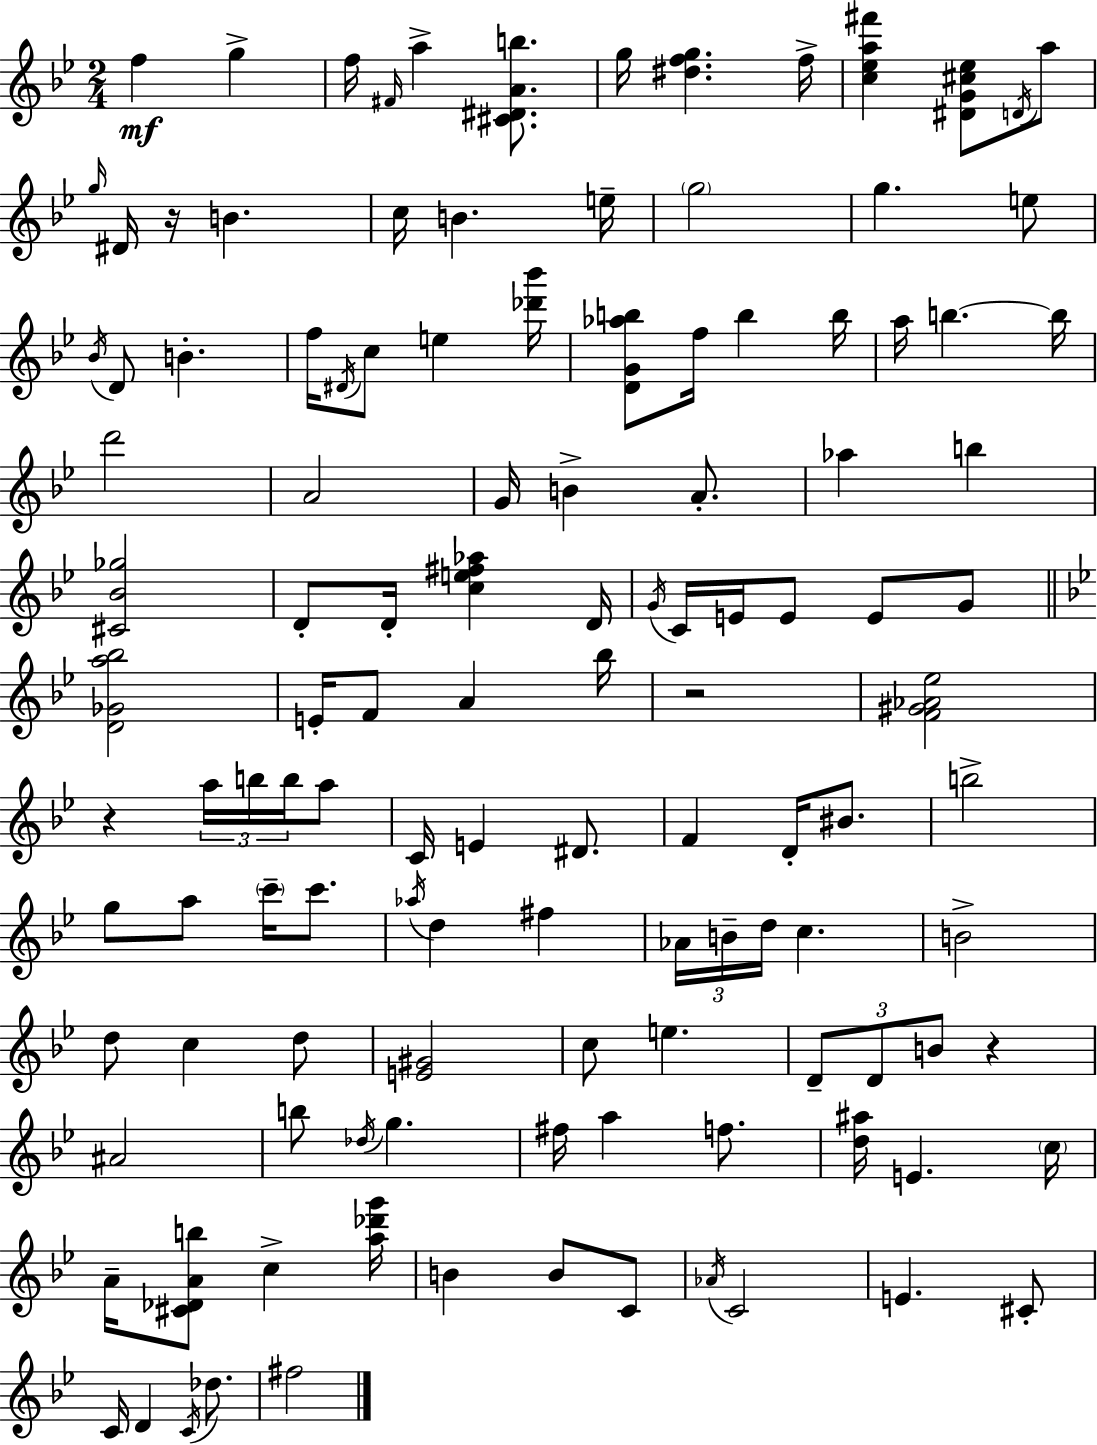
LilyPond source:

{
  \clef treble
  \numericTimeSignature
  \time 2/4
  \key g \minor
  f''4\mf g''4-> | f''16 \grace { fis'16 } a''4-> <cis' dis' a' b''>8. | g''16 <dis'' f'' g''>4. f''16-> | <c'' ees'' a'' fis'''>4 <dis' g' cis'' ees''>8 \acciaccatura { d'16 } a''8 | \break \grace { g''16 } dis'16 r16 b'4. | c''16 b'4. e''16-- | \parenthesize g''2 | g''4. e''8 | \break \acciaccatura { bes'16 } d'8 b'4.-. | f''16 \acciaccatura { dis'16 } c''8 e''4 <des''' bes'''>16 | <d' g' aes'' b''>8 f''16 b''4 b''16 | a''16 b''4.~ b''16 | \break d'''2 | a'2 | g'16 b'4-> a'8.-. | aes''4 b''4 | \break <cis' bes' ges''>2 | d'8-. d'16-. <c'' e'' fis'' aes''>4 d'16 | \acciaccatura { g'16 } c'16 e'16 e'8 e'8 g'8 | \bar "||" \break \key bes \major <d' ges' a'' bes''>2 | e'16-. f'8 a'4 bes''16 | r2 | <f' gis' aes' ees''>2 | \break r4 \tuplet 3/2 { a''16 b''16 b''16 } a''8 | c'16 e'4 dis'8. | f'4 d'16-. bis'8. | b''2-> | \break g''8 a''8 \parenthesize c'''16-- c'''8. | \acciaccatura { aes''16 } d''4 fis''4 | \tuplet 3/2 { aes'16 b'16-- d''16 } c''4. | b'2-> | \break d''8 c''4 d''8 | <e' gis'>2 | c''8 e''4. | \tuplet 3/2 { d'8-- d'8 b'8 } r4 | \break ais'2 | b''8 \acciaccatura { des''16 } g''4. | fis''16 a''4 f''8. | <d'' ais''>16 e'4. \parenthesize c''16 | \break a'16-- <cis' des' a' b''>8 c''4-> <a'' des''' g'''>16 | b'4 b'8 c'8 | \acciaccatura { aes'16 } c'2 | e'4. cis'8-. | \break c'16 d'4 \acciaccatura { c'16 } des''8. | fis''2 | \bar "|."
}